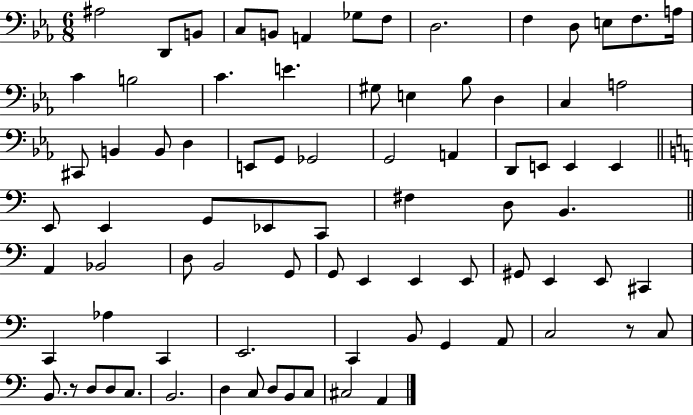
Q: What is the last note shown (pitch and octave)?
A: A2